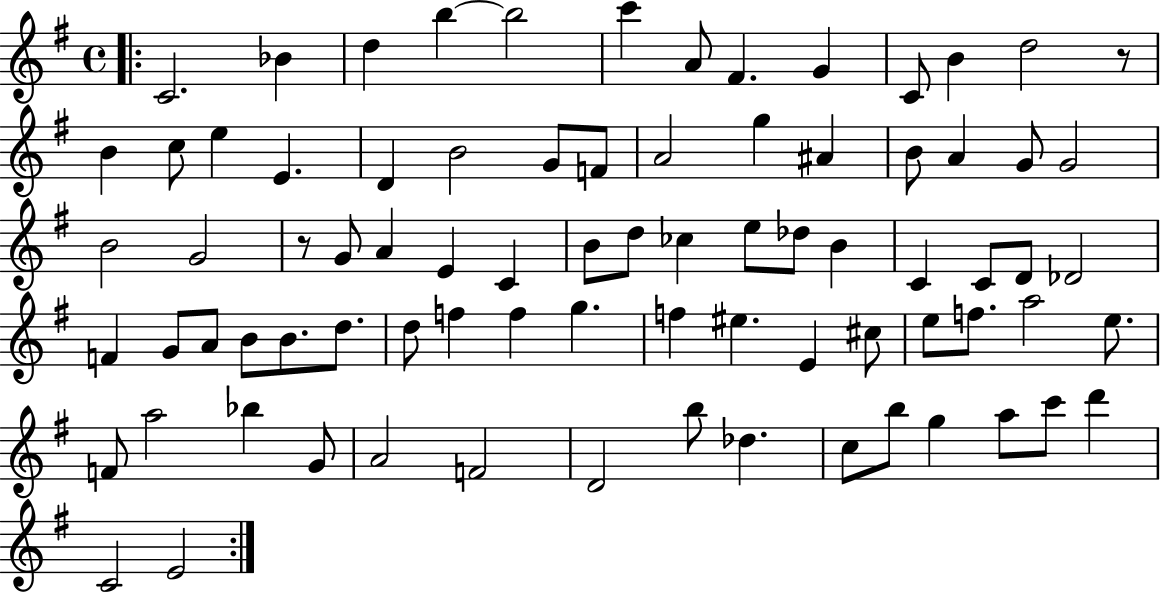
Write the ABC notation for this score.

X:1
T:
M:C
L:1/8
K:G
|: C6 _B2 | d2 b2- b4 | c'2 A F3 G2 | C B2 d4 z |
B2 c e2 E3 | D2 B4 G =F | A4 g2 ^A2 | B A2 G G4 |
B4 G4 | z G A2 E2 C2 | B d _c2 e _d B2 | C2 C D _D4 |
=F2 G A B B3/2 d3/2 | d =f2 =f2 g3 | =f2 ^e3 =E2 ^c | e =f3/2 a4 e3/2 |
=F a4 _b2 G | A4 =F4 | D4 b _d3 | c b g2 a c' d'2 |
C4 E4 :|